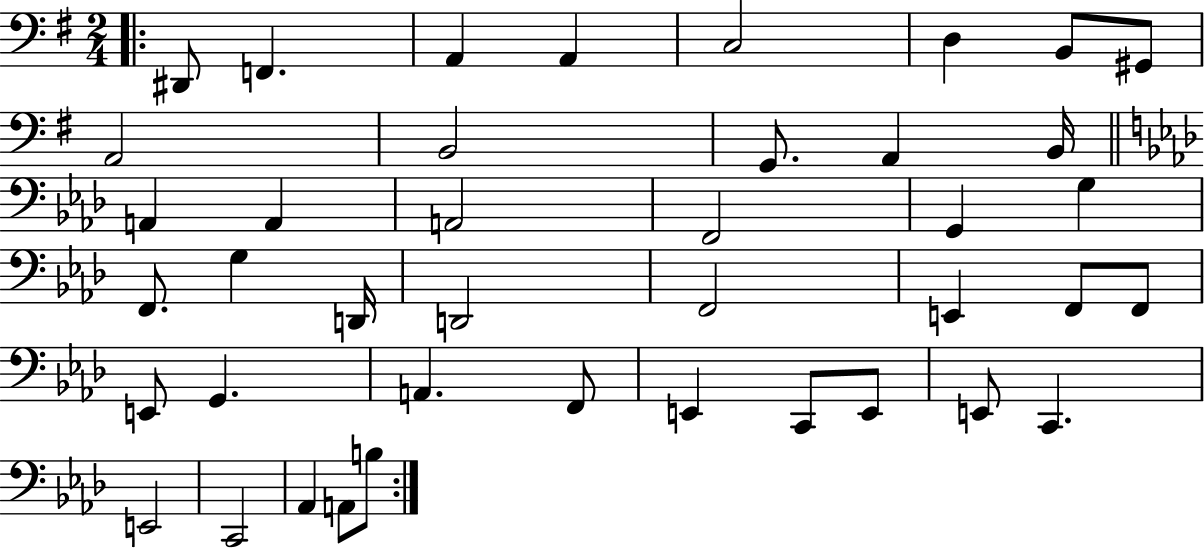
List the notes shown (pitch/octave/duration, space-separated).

D#2/e F2/q. A2/q A2/q C3/h D3/q B2/e G#2/e A2/h B2/h G2/e. A2/q B2/s A2/q A2/q A2/h F2/h G2/q G3/q F2/e. G3/q D2/s D2/h F2/h E2/q F2/e F2/e E2/e G2/q. A2/q. F2/e E2/q C2/e E2/e E2/e C2/q. E2/h C2/h Ab2/q A2/e B3/e